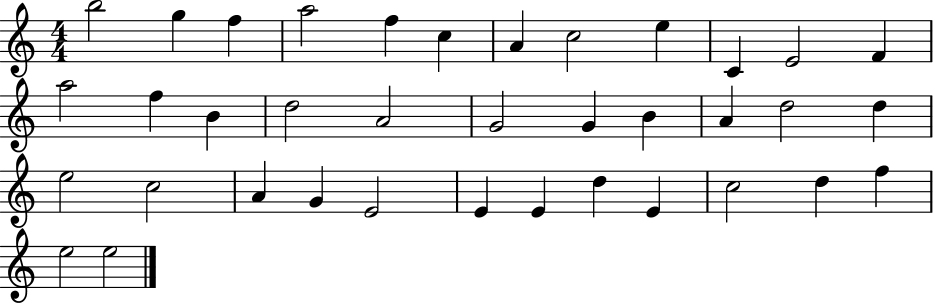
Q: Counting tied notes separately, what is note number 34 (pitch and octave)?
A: D5